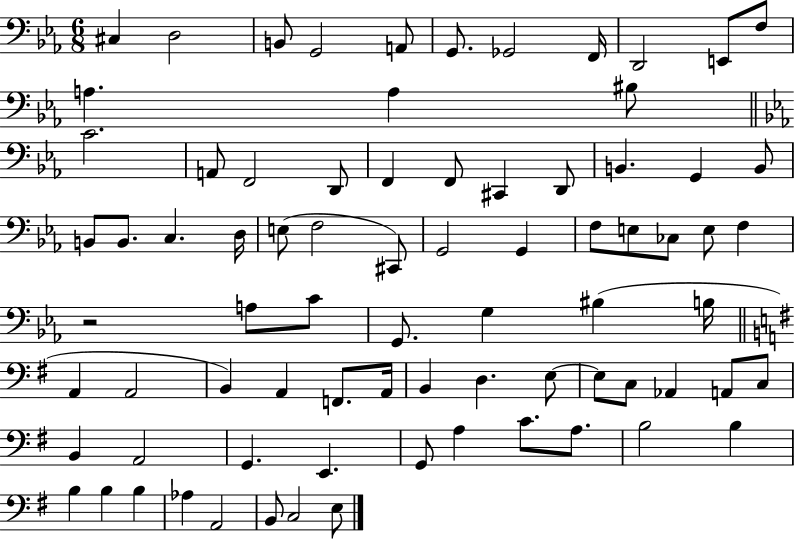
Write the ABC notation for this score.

X:1
T:
M:6/8
L:1/8
K:Eb clef=bass
^C,2 D,4 | =B,, G,,4 =A,, | G,,3/2 _G,,4 F,,/2 | D,,4 =E,, F, |
=A,3 =A,2 ^B, ||
K:Cm clef=bass
C6 | =A,, F,,4 D,, | F,,2 F,, ^C,,2 D,, | =B,,3 G,,2 =B,, |
=B,, =B,,3/2 C,3 D,/2 | (=E, F,4 ^C,,) | G,,4 G,,2 | F, =E, _C, =E, F,2 |
z4 =A, C | G,,3/2 G,2 (^B,2 =B,/2 ||
K:Em clef=bass
A,,2 A,,4 | B,,2) A,,2 =F,,3/2 A,,/2 | B,,2 D,3 E,- | E, C, _A,,2 =A,, C, |
B,,2 A,,4 | G,,3 E,,3 | G,, A,2 C3/2 A,3/2 | B,4 B,2 |
B,2 B,2 B,2 | _A,2 =A,,4 | B,, C,4 E, |]